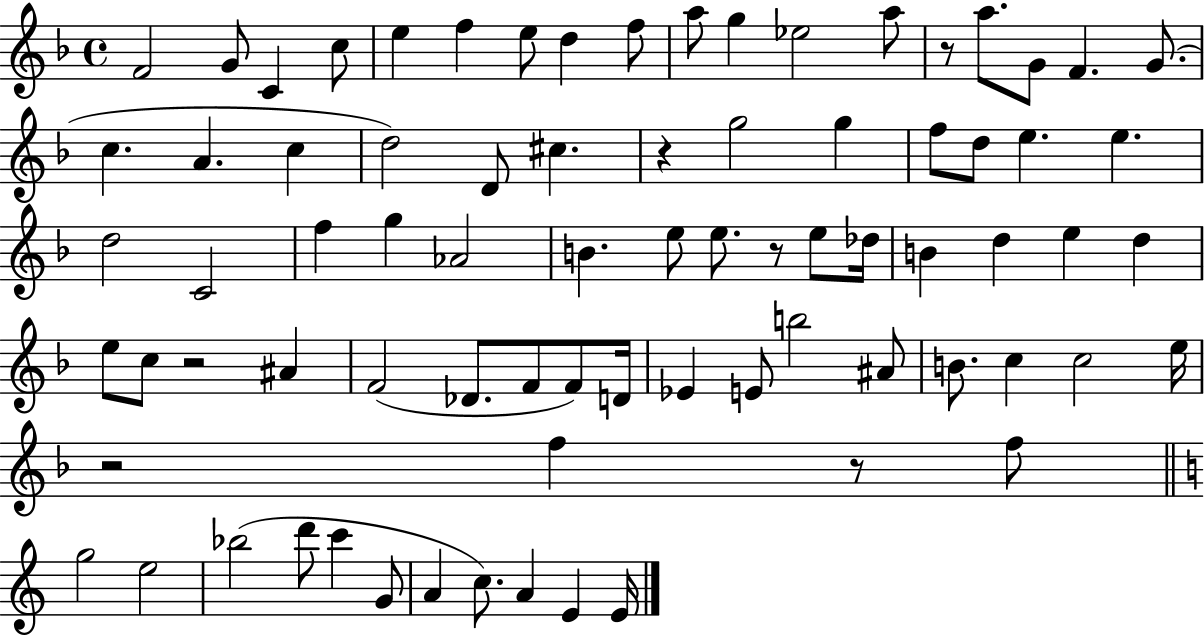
F4/h G4/e C4/q C5/e E5/q F5/q E5/e D5/q F5/e A5/e G5/q Eb5/h A5/e R/e A5/e. G4/e F4/q. G4/e. C5/q. A4/q. C5/q D5/h D4/e C#5/q. R/q G5/h G5/q F5/e D5/e E5/q. E5/q. D5/h C4/h F5/q G5/q Ab4/h B4/q. E5/e E5/e. R/e E5/e Db5/s B4/q D5/q E5/q D5/q E5/e C5/e R/h A#4/q F4/h Db4/e. F4/e F4/e D4/s Eb4/q E4/e B5/h A#4/e B4/e. C5/q C5/h E5/s R/h F5/q R/e F5/e G5/h E5/h Bb5/h D6/e C6/q G4/e A4/q C5/e. A4/q E4/q E4/s